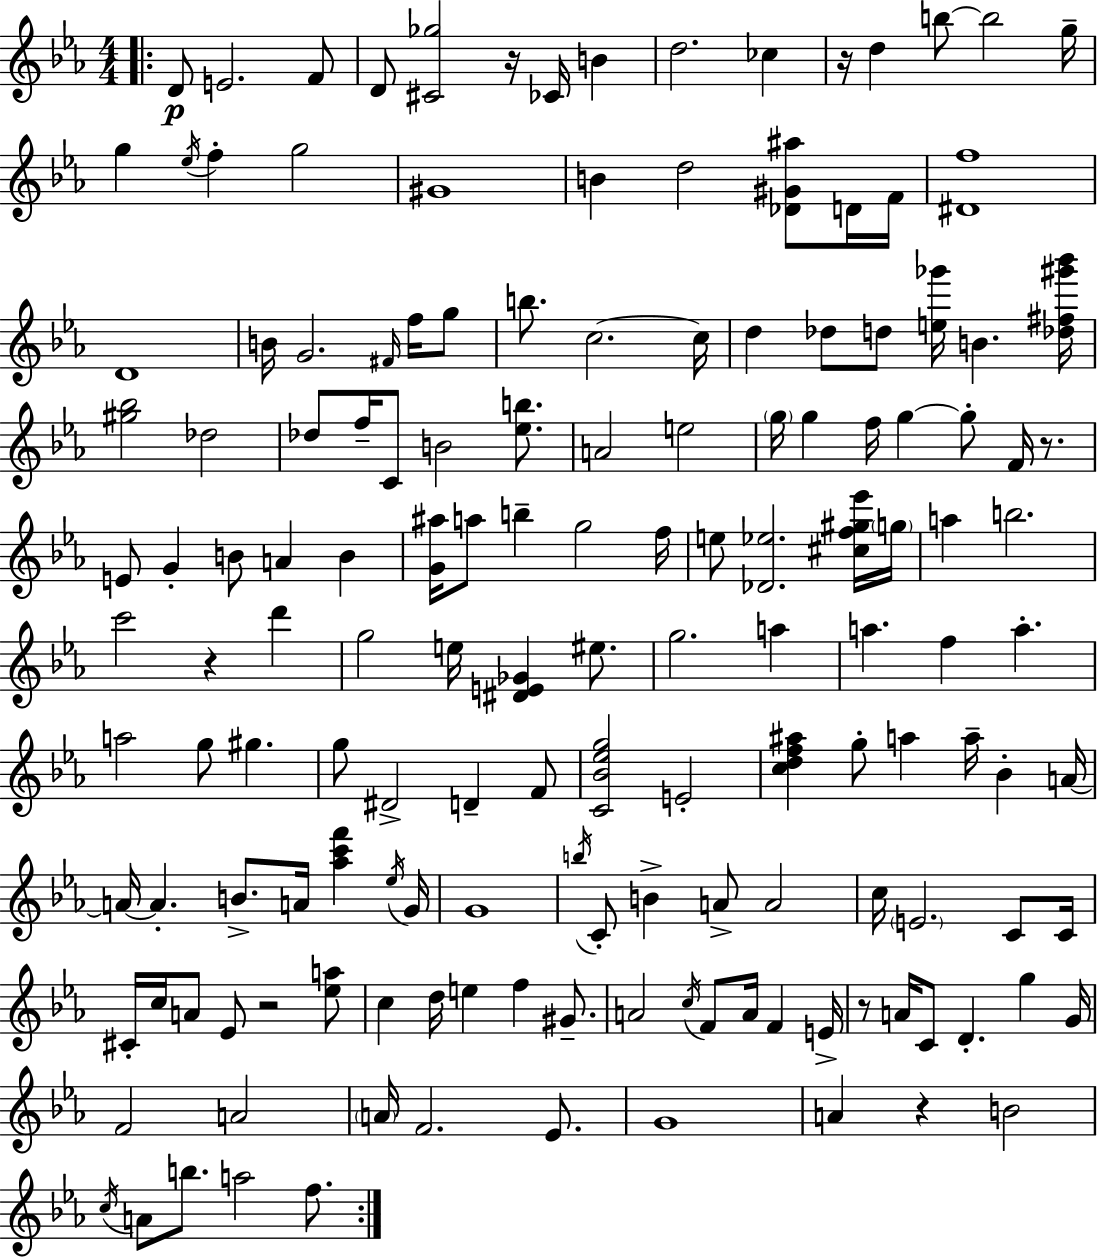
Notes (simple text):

D4/e E4/h. F4/e D4/e [C#4,Gb5]/h R/s Cb4/s B4/q D5/h. Cb5/q R/s D5/q B5/e B5/h G5/s G5/q {Eb5/s} F5/q G5/h G#4/w B4/q D5/h [Db4,G#4,A#5]/e D4/s F4/s [D#4,F5]/w D4/w B4/s G4/h. {F#4/s} F5/s G5/e B5/e. C5/h. C5/s D5/q Db5/e D5/e [E5,Gb6]/s B4/q. [Db5,F#5,G#6,Bb6]/s [G#5,Bb5]/h Db5/h Db5/e F5/s C4/e B4/h [Eb5,B5]/e. A4/h E5/h G5/s G5/q F5/s G5/q G5/e F4/s R/e. E4/e G4/q B4/e A4/q B4/q [G4,A#5]/s A5/e B5/q G5/h F5/s E5/e [Db4,Eb5]/h. [C#5,F5,G#5,Eb6]/s G5/s A5/q B5/h. C6/h R/q D6/q G5/h E5/s [D#4,E4,Gb4]/q E#5/e. G5/h. A5/q A5/q. F5/q A5/q. A5/h G5/e G#5/q. G5/e D#4/h D4/q F4/e [C4,Bb4,Eb5,G5]/h E4/h [C5,D5,F5,A#5]/q G5/e A5/q A5/s Bb4/q A4/s A4/s A4/q. B4/e. A4/s [Ab5,C6,F6]/q {Eb5/s} G4/s G4/w {B5/s} C4/e B4/q A4/e A4/h C5/s E4/h. C4/e C4/s C#4/s C5/s A4/e Eb4/e R/h [Eb5,A5]/e C5/q D5/s E5/q F5/q G#4/e. A4/h {C5/s} F4/e A4/s F4/q E4/s R/e A4/s C4/e D4/q. G5/q G4/s F4/h A4/h A4/s F4/h. Eb4/e. G4/w A4/q R/q B4/h {C5/s} A4/e B5/e. A5/h F5/e.